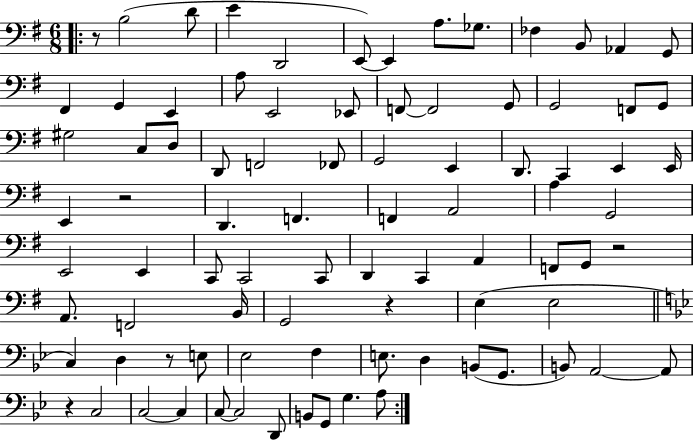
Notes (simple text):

R/e B3/h D4/e E4/q D2/h E2/e E2/q A3/e. Gb3/e. Fb3/q B2/e Ab2/q G2/e F#2/q G2/q E2/q A3/e E2/h Eb2/e F2/e F2/h G2/e G2/h F2/e G2/e G#3/h C3/e D3/e D2/e F2/h Fb2/e G2/h E2/q D2/e. C2/q E2/q E2/s E2/q R/h D2/q. F2/q. F2/q A2/h A3/q G2/h E2/h E2/q C2/e C2/h C2/e D2/q C2/q A2/q F2/e G2/e R/h A2/e. F2/h B2/s G2/h R/q E3/q E3/h C3/q D3/q R/e E3/e Eb3/h F3/q E3/e. D3/q B2/e G2/e. B2/e A2/h A2/e R/q C3/h C3/h C3/q C3/e C3/h D2/e B2/e G2/e G3/q. A3/e